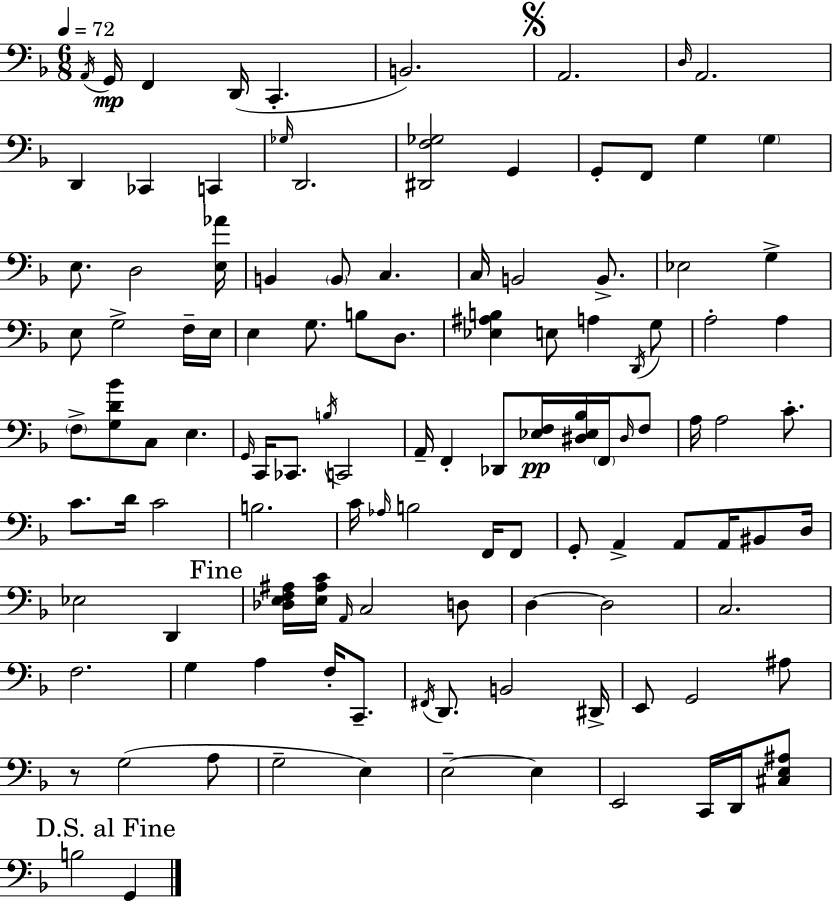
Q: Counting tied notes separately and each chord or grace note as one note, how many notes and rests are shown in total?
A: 116